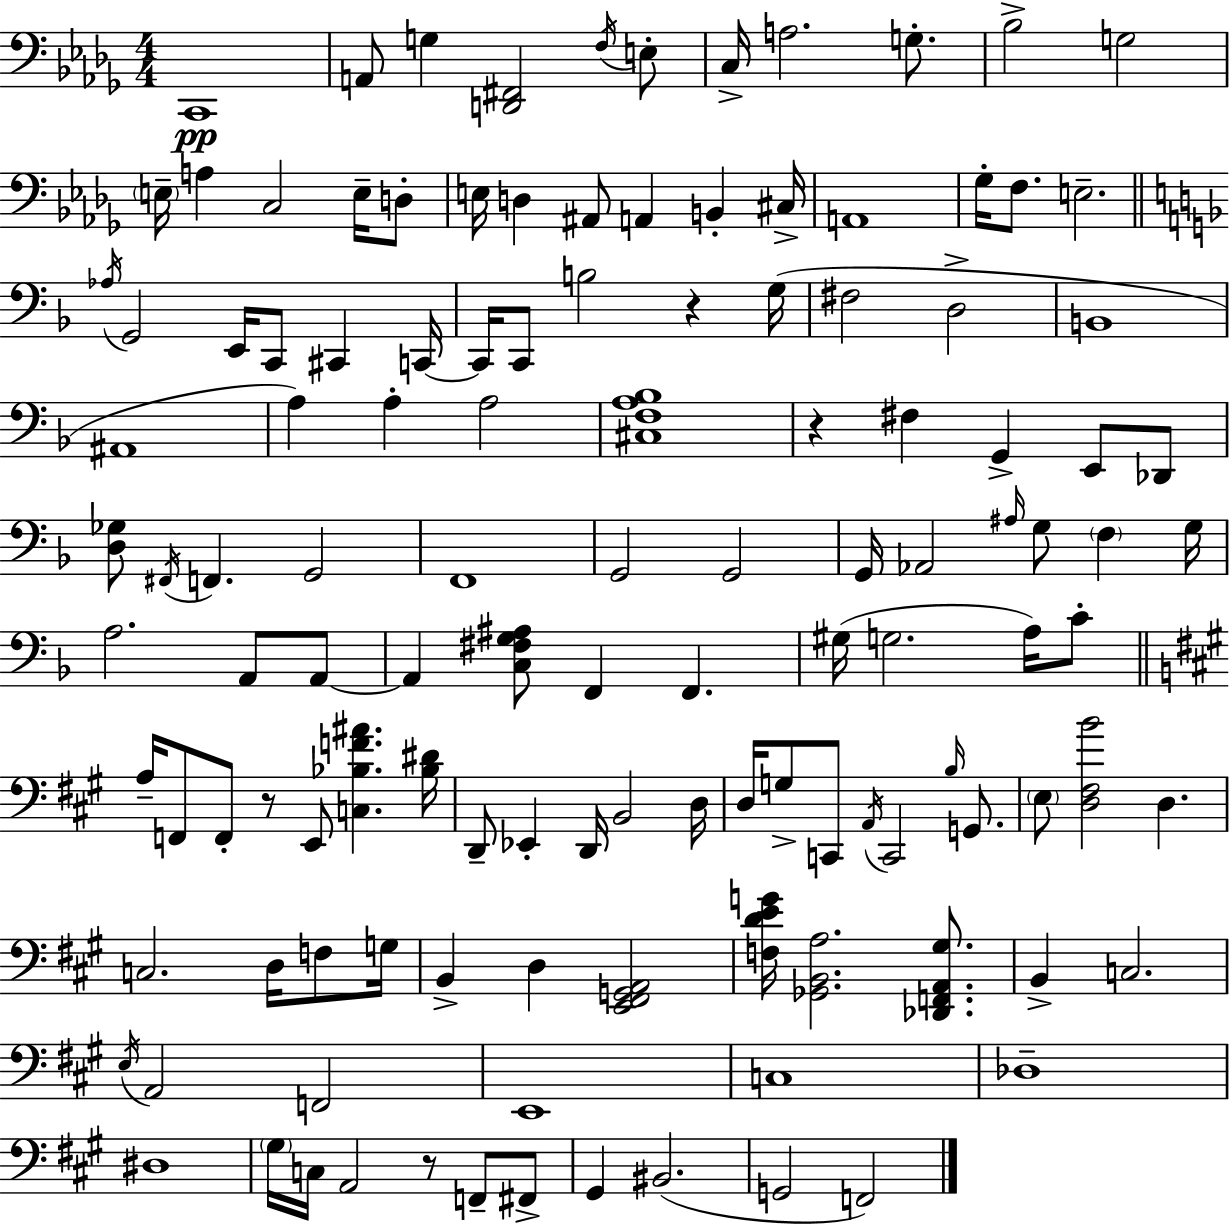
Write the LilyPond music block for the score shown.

{
  \clef bass
  \numericTimeSignature
  \time 4/4
  \key bes \minor
  c,1\pp | a,8 g4 <d, fis,>2 \acciaccatura { f16 } e8-. | c16-> a2. g8.-. | bes2-> g2 | \break \parenthesize e16-- a4 c2 e16-- d8-. | e16 d4 ais,8 a,4 b,4-. cis16-> | a,1 | ges16-. f8. e2.-- | \break \bar "||" \break \key d \minor \acciaccatura { aes16 } g,2 e,16 c,8 cis,4 c,16~ | c,16 c,8 b2 r4 g16( | fis2 d2-> | b,1 | \break ais,1 | a4) a4-. a2 | <cis f a bes>1 | r4 fis4 g,4-> e,8 des,8 | \break <d ges>8 \acciaccatura { fis,16 } f,4. g,2 | f,1 | g,2 g,2 | g,16 aes,2 \grace { ais16 } g8 \parenthesize f4 g16 | \break a2. a,8 a,8~ | a,4 <c fis g ais>8 f,4 f,4. | gis16( g2. a16) c'8-. | \bar "||" \break \key a \major a16-- f,8 f,8-. r8 e,8 <c bes f' ais'>4. <bes dis'>16 | d,8-- ees,4-. d,16 b,2 d16 | d16 g8-> c,8 \acciaccatura { a,16 } c,2 \grace { b16 } g,8. | \parenthesize e8 <d fis b'>2 d4. | \break c2. d16 f8 g16 | b,4-> d4 <e, fis, g, a,>2 | <f d' e' g'>16 <ges, b, a>2. <des, f, a, gis>8. | b,4-> c2. | \break \acciaccatura { e16 } a,2 f,2 | e,1 | c1 | des1-- | \break dis1 | \parenthesize gis16 c16 a,2 r8 f,8-- fis,8-> | gis,4 bis,2.( | g,2 f,2) | \break \bar "|."
}